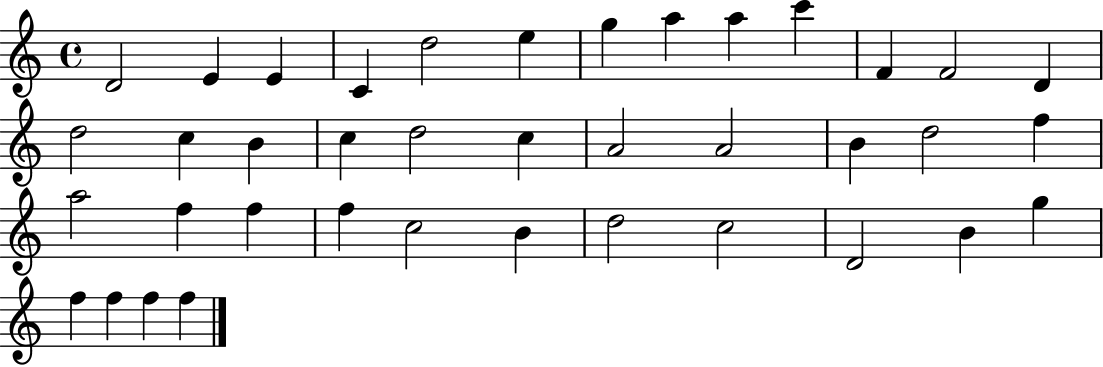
{
  \clef treble
  \time 4/4
  \defaultTimeSignature
  \key c \major
  d'2 e'4 e'4 | c'4 d''2 e''4 | g''4 a''4 a''4 c'''4 | f'4 f'2 d'4 | \break d''2 c''4 b'4 | c''4 d''2 c''4 | a'2 a'2 | b'4 d''2 f''4 | \break a''2 f''4 f''4 | f''4 c''2 b'4 | d''2 c''2 | d'2 b'4 g''4 | \break f''4 f''4 f''4 f''4 | \bar "|."
}